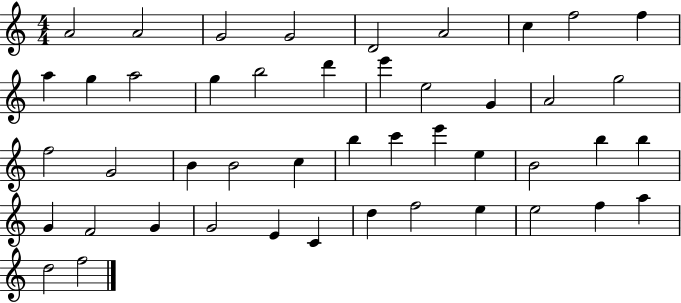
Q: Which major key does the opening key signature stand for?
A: C major